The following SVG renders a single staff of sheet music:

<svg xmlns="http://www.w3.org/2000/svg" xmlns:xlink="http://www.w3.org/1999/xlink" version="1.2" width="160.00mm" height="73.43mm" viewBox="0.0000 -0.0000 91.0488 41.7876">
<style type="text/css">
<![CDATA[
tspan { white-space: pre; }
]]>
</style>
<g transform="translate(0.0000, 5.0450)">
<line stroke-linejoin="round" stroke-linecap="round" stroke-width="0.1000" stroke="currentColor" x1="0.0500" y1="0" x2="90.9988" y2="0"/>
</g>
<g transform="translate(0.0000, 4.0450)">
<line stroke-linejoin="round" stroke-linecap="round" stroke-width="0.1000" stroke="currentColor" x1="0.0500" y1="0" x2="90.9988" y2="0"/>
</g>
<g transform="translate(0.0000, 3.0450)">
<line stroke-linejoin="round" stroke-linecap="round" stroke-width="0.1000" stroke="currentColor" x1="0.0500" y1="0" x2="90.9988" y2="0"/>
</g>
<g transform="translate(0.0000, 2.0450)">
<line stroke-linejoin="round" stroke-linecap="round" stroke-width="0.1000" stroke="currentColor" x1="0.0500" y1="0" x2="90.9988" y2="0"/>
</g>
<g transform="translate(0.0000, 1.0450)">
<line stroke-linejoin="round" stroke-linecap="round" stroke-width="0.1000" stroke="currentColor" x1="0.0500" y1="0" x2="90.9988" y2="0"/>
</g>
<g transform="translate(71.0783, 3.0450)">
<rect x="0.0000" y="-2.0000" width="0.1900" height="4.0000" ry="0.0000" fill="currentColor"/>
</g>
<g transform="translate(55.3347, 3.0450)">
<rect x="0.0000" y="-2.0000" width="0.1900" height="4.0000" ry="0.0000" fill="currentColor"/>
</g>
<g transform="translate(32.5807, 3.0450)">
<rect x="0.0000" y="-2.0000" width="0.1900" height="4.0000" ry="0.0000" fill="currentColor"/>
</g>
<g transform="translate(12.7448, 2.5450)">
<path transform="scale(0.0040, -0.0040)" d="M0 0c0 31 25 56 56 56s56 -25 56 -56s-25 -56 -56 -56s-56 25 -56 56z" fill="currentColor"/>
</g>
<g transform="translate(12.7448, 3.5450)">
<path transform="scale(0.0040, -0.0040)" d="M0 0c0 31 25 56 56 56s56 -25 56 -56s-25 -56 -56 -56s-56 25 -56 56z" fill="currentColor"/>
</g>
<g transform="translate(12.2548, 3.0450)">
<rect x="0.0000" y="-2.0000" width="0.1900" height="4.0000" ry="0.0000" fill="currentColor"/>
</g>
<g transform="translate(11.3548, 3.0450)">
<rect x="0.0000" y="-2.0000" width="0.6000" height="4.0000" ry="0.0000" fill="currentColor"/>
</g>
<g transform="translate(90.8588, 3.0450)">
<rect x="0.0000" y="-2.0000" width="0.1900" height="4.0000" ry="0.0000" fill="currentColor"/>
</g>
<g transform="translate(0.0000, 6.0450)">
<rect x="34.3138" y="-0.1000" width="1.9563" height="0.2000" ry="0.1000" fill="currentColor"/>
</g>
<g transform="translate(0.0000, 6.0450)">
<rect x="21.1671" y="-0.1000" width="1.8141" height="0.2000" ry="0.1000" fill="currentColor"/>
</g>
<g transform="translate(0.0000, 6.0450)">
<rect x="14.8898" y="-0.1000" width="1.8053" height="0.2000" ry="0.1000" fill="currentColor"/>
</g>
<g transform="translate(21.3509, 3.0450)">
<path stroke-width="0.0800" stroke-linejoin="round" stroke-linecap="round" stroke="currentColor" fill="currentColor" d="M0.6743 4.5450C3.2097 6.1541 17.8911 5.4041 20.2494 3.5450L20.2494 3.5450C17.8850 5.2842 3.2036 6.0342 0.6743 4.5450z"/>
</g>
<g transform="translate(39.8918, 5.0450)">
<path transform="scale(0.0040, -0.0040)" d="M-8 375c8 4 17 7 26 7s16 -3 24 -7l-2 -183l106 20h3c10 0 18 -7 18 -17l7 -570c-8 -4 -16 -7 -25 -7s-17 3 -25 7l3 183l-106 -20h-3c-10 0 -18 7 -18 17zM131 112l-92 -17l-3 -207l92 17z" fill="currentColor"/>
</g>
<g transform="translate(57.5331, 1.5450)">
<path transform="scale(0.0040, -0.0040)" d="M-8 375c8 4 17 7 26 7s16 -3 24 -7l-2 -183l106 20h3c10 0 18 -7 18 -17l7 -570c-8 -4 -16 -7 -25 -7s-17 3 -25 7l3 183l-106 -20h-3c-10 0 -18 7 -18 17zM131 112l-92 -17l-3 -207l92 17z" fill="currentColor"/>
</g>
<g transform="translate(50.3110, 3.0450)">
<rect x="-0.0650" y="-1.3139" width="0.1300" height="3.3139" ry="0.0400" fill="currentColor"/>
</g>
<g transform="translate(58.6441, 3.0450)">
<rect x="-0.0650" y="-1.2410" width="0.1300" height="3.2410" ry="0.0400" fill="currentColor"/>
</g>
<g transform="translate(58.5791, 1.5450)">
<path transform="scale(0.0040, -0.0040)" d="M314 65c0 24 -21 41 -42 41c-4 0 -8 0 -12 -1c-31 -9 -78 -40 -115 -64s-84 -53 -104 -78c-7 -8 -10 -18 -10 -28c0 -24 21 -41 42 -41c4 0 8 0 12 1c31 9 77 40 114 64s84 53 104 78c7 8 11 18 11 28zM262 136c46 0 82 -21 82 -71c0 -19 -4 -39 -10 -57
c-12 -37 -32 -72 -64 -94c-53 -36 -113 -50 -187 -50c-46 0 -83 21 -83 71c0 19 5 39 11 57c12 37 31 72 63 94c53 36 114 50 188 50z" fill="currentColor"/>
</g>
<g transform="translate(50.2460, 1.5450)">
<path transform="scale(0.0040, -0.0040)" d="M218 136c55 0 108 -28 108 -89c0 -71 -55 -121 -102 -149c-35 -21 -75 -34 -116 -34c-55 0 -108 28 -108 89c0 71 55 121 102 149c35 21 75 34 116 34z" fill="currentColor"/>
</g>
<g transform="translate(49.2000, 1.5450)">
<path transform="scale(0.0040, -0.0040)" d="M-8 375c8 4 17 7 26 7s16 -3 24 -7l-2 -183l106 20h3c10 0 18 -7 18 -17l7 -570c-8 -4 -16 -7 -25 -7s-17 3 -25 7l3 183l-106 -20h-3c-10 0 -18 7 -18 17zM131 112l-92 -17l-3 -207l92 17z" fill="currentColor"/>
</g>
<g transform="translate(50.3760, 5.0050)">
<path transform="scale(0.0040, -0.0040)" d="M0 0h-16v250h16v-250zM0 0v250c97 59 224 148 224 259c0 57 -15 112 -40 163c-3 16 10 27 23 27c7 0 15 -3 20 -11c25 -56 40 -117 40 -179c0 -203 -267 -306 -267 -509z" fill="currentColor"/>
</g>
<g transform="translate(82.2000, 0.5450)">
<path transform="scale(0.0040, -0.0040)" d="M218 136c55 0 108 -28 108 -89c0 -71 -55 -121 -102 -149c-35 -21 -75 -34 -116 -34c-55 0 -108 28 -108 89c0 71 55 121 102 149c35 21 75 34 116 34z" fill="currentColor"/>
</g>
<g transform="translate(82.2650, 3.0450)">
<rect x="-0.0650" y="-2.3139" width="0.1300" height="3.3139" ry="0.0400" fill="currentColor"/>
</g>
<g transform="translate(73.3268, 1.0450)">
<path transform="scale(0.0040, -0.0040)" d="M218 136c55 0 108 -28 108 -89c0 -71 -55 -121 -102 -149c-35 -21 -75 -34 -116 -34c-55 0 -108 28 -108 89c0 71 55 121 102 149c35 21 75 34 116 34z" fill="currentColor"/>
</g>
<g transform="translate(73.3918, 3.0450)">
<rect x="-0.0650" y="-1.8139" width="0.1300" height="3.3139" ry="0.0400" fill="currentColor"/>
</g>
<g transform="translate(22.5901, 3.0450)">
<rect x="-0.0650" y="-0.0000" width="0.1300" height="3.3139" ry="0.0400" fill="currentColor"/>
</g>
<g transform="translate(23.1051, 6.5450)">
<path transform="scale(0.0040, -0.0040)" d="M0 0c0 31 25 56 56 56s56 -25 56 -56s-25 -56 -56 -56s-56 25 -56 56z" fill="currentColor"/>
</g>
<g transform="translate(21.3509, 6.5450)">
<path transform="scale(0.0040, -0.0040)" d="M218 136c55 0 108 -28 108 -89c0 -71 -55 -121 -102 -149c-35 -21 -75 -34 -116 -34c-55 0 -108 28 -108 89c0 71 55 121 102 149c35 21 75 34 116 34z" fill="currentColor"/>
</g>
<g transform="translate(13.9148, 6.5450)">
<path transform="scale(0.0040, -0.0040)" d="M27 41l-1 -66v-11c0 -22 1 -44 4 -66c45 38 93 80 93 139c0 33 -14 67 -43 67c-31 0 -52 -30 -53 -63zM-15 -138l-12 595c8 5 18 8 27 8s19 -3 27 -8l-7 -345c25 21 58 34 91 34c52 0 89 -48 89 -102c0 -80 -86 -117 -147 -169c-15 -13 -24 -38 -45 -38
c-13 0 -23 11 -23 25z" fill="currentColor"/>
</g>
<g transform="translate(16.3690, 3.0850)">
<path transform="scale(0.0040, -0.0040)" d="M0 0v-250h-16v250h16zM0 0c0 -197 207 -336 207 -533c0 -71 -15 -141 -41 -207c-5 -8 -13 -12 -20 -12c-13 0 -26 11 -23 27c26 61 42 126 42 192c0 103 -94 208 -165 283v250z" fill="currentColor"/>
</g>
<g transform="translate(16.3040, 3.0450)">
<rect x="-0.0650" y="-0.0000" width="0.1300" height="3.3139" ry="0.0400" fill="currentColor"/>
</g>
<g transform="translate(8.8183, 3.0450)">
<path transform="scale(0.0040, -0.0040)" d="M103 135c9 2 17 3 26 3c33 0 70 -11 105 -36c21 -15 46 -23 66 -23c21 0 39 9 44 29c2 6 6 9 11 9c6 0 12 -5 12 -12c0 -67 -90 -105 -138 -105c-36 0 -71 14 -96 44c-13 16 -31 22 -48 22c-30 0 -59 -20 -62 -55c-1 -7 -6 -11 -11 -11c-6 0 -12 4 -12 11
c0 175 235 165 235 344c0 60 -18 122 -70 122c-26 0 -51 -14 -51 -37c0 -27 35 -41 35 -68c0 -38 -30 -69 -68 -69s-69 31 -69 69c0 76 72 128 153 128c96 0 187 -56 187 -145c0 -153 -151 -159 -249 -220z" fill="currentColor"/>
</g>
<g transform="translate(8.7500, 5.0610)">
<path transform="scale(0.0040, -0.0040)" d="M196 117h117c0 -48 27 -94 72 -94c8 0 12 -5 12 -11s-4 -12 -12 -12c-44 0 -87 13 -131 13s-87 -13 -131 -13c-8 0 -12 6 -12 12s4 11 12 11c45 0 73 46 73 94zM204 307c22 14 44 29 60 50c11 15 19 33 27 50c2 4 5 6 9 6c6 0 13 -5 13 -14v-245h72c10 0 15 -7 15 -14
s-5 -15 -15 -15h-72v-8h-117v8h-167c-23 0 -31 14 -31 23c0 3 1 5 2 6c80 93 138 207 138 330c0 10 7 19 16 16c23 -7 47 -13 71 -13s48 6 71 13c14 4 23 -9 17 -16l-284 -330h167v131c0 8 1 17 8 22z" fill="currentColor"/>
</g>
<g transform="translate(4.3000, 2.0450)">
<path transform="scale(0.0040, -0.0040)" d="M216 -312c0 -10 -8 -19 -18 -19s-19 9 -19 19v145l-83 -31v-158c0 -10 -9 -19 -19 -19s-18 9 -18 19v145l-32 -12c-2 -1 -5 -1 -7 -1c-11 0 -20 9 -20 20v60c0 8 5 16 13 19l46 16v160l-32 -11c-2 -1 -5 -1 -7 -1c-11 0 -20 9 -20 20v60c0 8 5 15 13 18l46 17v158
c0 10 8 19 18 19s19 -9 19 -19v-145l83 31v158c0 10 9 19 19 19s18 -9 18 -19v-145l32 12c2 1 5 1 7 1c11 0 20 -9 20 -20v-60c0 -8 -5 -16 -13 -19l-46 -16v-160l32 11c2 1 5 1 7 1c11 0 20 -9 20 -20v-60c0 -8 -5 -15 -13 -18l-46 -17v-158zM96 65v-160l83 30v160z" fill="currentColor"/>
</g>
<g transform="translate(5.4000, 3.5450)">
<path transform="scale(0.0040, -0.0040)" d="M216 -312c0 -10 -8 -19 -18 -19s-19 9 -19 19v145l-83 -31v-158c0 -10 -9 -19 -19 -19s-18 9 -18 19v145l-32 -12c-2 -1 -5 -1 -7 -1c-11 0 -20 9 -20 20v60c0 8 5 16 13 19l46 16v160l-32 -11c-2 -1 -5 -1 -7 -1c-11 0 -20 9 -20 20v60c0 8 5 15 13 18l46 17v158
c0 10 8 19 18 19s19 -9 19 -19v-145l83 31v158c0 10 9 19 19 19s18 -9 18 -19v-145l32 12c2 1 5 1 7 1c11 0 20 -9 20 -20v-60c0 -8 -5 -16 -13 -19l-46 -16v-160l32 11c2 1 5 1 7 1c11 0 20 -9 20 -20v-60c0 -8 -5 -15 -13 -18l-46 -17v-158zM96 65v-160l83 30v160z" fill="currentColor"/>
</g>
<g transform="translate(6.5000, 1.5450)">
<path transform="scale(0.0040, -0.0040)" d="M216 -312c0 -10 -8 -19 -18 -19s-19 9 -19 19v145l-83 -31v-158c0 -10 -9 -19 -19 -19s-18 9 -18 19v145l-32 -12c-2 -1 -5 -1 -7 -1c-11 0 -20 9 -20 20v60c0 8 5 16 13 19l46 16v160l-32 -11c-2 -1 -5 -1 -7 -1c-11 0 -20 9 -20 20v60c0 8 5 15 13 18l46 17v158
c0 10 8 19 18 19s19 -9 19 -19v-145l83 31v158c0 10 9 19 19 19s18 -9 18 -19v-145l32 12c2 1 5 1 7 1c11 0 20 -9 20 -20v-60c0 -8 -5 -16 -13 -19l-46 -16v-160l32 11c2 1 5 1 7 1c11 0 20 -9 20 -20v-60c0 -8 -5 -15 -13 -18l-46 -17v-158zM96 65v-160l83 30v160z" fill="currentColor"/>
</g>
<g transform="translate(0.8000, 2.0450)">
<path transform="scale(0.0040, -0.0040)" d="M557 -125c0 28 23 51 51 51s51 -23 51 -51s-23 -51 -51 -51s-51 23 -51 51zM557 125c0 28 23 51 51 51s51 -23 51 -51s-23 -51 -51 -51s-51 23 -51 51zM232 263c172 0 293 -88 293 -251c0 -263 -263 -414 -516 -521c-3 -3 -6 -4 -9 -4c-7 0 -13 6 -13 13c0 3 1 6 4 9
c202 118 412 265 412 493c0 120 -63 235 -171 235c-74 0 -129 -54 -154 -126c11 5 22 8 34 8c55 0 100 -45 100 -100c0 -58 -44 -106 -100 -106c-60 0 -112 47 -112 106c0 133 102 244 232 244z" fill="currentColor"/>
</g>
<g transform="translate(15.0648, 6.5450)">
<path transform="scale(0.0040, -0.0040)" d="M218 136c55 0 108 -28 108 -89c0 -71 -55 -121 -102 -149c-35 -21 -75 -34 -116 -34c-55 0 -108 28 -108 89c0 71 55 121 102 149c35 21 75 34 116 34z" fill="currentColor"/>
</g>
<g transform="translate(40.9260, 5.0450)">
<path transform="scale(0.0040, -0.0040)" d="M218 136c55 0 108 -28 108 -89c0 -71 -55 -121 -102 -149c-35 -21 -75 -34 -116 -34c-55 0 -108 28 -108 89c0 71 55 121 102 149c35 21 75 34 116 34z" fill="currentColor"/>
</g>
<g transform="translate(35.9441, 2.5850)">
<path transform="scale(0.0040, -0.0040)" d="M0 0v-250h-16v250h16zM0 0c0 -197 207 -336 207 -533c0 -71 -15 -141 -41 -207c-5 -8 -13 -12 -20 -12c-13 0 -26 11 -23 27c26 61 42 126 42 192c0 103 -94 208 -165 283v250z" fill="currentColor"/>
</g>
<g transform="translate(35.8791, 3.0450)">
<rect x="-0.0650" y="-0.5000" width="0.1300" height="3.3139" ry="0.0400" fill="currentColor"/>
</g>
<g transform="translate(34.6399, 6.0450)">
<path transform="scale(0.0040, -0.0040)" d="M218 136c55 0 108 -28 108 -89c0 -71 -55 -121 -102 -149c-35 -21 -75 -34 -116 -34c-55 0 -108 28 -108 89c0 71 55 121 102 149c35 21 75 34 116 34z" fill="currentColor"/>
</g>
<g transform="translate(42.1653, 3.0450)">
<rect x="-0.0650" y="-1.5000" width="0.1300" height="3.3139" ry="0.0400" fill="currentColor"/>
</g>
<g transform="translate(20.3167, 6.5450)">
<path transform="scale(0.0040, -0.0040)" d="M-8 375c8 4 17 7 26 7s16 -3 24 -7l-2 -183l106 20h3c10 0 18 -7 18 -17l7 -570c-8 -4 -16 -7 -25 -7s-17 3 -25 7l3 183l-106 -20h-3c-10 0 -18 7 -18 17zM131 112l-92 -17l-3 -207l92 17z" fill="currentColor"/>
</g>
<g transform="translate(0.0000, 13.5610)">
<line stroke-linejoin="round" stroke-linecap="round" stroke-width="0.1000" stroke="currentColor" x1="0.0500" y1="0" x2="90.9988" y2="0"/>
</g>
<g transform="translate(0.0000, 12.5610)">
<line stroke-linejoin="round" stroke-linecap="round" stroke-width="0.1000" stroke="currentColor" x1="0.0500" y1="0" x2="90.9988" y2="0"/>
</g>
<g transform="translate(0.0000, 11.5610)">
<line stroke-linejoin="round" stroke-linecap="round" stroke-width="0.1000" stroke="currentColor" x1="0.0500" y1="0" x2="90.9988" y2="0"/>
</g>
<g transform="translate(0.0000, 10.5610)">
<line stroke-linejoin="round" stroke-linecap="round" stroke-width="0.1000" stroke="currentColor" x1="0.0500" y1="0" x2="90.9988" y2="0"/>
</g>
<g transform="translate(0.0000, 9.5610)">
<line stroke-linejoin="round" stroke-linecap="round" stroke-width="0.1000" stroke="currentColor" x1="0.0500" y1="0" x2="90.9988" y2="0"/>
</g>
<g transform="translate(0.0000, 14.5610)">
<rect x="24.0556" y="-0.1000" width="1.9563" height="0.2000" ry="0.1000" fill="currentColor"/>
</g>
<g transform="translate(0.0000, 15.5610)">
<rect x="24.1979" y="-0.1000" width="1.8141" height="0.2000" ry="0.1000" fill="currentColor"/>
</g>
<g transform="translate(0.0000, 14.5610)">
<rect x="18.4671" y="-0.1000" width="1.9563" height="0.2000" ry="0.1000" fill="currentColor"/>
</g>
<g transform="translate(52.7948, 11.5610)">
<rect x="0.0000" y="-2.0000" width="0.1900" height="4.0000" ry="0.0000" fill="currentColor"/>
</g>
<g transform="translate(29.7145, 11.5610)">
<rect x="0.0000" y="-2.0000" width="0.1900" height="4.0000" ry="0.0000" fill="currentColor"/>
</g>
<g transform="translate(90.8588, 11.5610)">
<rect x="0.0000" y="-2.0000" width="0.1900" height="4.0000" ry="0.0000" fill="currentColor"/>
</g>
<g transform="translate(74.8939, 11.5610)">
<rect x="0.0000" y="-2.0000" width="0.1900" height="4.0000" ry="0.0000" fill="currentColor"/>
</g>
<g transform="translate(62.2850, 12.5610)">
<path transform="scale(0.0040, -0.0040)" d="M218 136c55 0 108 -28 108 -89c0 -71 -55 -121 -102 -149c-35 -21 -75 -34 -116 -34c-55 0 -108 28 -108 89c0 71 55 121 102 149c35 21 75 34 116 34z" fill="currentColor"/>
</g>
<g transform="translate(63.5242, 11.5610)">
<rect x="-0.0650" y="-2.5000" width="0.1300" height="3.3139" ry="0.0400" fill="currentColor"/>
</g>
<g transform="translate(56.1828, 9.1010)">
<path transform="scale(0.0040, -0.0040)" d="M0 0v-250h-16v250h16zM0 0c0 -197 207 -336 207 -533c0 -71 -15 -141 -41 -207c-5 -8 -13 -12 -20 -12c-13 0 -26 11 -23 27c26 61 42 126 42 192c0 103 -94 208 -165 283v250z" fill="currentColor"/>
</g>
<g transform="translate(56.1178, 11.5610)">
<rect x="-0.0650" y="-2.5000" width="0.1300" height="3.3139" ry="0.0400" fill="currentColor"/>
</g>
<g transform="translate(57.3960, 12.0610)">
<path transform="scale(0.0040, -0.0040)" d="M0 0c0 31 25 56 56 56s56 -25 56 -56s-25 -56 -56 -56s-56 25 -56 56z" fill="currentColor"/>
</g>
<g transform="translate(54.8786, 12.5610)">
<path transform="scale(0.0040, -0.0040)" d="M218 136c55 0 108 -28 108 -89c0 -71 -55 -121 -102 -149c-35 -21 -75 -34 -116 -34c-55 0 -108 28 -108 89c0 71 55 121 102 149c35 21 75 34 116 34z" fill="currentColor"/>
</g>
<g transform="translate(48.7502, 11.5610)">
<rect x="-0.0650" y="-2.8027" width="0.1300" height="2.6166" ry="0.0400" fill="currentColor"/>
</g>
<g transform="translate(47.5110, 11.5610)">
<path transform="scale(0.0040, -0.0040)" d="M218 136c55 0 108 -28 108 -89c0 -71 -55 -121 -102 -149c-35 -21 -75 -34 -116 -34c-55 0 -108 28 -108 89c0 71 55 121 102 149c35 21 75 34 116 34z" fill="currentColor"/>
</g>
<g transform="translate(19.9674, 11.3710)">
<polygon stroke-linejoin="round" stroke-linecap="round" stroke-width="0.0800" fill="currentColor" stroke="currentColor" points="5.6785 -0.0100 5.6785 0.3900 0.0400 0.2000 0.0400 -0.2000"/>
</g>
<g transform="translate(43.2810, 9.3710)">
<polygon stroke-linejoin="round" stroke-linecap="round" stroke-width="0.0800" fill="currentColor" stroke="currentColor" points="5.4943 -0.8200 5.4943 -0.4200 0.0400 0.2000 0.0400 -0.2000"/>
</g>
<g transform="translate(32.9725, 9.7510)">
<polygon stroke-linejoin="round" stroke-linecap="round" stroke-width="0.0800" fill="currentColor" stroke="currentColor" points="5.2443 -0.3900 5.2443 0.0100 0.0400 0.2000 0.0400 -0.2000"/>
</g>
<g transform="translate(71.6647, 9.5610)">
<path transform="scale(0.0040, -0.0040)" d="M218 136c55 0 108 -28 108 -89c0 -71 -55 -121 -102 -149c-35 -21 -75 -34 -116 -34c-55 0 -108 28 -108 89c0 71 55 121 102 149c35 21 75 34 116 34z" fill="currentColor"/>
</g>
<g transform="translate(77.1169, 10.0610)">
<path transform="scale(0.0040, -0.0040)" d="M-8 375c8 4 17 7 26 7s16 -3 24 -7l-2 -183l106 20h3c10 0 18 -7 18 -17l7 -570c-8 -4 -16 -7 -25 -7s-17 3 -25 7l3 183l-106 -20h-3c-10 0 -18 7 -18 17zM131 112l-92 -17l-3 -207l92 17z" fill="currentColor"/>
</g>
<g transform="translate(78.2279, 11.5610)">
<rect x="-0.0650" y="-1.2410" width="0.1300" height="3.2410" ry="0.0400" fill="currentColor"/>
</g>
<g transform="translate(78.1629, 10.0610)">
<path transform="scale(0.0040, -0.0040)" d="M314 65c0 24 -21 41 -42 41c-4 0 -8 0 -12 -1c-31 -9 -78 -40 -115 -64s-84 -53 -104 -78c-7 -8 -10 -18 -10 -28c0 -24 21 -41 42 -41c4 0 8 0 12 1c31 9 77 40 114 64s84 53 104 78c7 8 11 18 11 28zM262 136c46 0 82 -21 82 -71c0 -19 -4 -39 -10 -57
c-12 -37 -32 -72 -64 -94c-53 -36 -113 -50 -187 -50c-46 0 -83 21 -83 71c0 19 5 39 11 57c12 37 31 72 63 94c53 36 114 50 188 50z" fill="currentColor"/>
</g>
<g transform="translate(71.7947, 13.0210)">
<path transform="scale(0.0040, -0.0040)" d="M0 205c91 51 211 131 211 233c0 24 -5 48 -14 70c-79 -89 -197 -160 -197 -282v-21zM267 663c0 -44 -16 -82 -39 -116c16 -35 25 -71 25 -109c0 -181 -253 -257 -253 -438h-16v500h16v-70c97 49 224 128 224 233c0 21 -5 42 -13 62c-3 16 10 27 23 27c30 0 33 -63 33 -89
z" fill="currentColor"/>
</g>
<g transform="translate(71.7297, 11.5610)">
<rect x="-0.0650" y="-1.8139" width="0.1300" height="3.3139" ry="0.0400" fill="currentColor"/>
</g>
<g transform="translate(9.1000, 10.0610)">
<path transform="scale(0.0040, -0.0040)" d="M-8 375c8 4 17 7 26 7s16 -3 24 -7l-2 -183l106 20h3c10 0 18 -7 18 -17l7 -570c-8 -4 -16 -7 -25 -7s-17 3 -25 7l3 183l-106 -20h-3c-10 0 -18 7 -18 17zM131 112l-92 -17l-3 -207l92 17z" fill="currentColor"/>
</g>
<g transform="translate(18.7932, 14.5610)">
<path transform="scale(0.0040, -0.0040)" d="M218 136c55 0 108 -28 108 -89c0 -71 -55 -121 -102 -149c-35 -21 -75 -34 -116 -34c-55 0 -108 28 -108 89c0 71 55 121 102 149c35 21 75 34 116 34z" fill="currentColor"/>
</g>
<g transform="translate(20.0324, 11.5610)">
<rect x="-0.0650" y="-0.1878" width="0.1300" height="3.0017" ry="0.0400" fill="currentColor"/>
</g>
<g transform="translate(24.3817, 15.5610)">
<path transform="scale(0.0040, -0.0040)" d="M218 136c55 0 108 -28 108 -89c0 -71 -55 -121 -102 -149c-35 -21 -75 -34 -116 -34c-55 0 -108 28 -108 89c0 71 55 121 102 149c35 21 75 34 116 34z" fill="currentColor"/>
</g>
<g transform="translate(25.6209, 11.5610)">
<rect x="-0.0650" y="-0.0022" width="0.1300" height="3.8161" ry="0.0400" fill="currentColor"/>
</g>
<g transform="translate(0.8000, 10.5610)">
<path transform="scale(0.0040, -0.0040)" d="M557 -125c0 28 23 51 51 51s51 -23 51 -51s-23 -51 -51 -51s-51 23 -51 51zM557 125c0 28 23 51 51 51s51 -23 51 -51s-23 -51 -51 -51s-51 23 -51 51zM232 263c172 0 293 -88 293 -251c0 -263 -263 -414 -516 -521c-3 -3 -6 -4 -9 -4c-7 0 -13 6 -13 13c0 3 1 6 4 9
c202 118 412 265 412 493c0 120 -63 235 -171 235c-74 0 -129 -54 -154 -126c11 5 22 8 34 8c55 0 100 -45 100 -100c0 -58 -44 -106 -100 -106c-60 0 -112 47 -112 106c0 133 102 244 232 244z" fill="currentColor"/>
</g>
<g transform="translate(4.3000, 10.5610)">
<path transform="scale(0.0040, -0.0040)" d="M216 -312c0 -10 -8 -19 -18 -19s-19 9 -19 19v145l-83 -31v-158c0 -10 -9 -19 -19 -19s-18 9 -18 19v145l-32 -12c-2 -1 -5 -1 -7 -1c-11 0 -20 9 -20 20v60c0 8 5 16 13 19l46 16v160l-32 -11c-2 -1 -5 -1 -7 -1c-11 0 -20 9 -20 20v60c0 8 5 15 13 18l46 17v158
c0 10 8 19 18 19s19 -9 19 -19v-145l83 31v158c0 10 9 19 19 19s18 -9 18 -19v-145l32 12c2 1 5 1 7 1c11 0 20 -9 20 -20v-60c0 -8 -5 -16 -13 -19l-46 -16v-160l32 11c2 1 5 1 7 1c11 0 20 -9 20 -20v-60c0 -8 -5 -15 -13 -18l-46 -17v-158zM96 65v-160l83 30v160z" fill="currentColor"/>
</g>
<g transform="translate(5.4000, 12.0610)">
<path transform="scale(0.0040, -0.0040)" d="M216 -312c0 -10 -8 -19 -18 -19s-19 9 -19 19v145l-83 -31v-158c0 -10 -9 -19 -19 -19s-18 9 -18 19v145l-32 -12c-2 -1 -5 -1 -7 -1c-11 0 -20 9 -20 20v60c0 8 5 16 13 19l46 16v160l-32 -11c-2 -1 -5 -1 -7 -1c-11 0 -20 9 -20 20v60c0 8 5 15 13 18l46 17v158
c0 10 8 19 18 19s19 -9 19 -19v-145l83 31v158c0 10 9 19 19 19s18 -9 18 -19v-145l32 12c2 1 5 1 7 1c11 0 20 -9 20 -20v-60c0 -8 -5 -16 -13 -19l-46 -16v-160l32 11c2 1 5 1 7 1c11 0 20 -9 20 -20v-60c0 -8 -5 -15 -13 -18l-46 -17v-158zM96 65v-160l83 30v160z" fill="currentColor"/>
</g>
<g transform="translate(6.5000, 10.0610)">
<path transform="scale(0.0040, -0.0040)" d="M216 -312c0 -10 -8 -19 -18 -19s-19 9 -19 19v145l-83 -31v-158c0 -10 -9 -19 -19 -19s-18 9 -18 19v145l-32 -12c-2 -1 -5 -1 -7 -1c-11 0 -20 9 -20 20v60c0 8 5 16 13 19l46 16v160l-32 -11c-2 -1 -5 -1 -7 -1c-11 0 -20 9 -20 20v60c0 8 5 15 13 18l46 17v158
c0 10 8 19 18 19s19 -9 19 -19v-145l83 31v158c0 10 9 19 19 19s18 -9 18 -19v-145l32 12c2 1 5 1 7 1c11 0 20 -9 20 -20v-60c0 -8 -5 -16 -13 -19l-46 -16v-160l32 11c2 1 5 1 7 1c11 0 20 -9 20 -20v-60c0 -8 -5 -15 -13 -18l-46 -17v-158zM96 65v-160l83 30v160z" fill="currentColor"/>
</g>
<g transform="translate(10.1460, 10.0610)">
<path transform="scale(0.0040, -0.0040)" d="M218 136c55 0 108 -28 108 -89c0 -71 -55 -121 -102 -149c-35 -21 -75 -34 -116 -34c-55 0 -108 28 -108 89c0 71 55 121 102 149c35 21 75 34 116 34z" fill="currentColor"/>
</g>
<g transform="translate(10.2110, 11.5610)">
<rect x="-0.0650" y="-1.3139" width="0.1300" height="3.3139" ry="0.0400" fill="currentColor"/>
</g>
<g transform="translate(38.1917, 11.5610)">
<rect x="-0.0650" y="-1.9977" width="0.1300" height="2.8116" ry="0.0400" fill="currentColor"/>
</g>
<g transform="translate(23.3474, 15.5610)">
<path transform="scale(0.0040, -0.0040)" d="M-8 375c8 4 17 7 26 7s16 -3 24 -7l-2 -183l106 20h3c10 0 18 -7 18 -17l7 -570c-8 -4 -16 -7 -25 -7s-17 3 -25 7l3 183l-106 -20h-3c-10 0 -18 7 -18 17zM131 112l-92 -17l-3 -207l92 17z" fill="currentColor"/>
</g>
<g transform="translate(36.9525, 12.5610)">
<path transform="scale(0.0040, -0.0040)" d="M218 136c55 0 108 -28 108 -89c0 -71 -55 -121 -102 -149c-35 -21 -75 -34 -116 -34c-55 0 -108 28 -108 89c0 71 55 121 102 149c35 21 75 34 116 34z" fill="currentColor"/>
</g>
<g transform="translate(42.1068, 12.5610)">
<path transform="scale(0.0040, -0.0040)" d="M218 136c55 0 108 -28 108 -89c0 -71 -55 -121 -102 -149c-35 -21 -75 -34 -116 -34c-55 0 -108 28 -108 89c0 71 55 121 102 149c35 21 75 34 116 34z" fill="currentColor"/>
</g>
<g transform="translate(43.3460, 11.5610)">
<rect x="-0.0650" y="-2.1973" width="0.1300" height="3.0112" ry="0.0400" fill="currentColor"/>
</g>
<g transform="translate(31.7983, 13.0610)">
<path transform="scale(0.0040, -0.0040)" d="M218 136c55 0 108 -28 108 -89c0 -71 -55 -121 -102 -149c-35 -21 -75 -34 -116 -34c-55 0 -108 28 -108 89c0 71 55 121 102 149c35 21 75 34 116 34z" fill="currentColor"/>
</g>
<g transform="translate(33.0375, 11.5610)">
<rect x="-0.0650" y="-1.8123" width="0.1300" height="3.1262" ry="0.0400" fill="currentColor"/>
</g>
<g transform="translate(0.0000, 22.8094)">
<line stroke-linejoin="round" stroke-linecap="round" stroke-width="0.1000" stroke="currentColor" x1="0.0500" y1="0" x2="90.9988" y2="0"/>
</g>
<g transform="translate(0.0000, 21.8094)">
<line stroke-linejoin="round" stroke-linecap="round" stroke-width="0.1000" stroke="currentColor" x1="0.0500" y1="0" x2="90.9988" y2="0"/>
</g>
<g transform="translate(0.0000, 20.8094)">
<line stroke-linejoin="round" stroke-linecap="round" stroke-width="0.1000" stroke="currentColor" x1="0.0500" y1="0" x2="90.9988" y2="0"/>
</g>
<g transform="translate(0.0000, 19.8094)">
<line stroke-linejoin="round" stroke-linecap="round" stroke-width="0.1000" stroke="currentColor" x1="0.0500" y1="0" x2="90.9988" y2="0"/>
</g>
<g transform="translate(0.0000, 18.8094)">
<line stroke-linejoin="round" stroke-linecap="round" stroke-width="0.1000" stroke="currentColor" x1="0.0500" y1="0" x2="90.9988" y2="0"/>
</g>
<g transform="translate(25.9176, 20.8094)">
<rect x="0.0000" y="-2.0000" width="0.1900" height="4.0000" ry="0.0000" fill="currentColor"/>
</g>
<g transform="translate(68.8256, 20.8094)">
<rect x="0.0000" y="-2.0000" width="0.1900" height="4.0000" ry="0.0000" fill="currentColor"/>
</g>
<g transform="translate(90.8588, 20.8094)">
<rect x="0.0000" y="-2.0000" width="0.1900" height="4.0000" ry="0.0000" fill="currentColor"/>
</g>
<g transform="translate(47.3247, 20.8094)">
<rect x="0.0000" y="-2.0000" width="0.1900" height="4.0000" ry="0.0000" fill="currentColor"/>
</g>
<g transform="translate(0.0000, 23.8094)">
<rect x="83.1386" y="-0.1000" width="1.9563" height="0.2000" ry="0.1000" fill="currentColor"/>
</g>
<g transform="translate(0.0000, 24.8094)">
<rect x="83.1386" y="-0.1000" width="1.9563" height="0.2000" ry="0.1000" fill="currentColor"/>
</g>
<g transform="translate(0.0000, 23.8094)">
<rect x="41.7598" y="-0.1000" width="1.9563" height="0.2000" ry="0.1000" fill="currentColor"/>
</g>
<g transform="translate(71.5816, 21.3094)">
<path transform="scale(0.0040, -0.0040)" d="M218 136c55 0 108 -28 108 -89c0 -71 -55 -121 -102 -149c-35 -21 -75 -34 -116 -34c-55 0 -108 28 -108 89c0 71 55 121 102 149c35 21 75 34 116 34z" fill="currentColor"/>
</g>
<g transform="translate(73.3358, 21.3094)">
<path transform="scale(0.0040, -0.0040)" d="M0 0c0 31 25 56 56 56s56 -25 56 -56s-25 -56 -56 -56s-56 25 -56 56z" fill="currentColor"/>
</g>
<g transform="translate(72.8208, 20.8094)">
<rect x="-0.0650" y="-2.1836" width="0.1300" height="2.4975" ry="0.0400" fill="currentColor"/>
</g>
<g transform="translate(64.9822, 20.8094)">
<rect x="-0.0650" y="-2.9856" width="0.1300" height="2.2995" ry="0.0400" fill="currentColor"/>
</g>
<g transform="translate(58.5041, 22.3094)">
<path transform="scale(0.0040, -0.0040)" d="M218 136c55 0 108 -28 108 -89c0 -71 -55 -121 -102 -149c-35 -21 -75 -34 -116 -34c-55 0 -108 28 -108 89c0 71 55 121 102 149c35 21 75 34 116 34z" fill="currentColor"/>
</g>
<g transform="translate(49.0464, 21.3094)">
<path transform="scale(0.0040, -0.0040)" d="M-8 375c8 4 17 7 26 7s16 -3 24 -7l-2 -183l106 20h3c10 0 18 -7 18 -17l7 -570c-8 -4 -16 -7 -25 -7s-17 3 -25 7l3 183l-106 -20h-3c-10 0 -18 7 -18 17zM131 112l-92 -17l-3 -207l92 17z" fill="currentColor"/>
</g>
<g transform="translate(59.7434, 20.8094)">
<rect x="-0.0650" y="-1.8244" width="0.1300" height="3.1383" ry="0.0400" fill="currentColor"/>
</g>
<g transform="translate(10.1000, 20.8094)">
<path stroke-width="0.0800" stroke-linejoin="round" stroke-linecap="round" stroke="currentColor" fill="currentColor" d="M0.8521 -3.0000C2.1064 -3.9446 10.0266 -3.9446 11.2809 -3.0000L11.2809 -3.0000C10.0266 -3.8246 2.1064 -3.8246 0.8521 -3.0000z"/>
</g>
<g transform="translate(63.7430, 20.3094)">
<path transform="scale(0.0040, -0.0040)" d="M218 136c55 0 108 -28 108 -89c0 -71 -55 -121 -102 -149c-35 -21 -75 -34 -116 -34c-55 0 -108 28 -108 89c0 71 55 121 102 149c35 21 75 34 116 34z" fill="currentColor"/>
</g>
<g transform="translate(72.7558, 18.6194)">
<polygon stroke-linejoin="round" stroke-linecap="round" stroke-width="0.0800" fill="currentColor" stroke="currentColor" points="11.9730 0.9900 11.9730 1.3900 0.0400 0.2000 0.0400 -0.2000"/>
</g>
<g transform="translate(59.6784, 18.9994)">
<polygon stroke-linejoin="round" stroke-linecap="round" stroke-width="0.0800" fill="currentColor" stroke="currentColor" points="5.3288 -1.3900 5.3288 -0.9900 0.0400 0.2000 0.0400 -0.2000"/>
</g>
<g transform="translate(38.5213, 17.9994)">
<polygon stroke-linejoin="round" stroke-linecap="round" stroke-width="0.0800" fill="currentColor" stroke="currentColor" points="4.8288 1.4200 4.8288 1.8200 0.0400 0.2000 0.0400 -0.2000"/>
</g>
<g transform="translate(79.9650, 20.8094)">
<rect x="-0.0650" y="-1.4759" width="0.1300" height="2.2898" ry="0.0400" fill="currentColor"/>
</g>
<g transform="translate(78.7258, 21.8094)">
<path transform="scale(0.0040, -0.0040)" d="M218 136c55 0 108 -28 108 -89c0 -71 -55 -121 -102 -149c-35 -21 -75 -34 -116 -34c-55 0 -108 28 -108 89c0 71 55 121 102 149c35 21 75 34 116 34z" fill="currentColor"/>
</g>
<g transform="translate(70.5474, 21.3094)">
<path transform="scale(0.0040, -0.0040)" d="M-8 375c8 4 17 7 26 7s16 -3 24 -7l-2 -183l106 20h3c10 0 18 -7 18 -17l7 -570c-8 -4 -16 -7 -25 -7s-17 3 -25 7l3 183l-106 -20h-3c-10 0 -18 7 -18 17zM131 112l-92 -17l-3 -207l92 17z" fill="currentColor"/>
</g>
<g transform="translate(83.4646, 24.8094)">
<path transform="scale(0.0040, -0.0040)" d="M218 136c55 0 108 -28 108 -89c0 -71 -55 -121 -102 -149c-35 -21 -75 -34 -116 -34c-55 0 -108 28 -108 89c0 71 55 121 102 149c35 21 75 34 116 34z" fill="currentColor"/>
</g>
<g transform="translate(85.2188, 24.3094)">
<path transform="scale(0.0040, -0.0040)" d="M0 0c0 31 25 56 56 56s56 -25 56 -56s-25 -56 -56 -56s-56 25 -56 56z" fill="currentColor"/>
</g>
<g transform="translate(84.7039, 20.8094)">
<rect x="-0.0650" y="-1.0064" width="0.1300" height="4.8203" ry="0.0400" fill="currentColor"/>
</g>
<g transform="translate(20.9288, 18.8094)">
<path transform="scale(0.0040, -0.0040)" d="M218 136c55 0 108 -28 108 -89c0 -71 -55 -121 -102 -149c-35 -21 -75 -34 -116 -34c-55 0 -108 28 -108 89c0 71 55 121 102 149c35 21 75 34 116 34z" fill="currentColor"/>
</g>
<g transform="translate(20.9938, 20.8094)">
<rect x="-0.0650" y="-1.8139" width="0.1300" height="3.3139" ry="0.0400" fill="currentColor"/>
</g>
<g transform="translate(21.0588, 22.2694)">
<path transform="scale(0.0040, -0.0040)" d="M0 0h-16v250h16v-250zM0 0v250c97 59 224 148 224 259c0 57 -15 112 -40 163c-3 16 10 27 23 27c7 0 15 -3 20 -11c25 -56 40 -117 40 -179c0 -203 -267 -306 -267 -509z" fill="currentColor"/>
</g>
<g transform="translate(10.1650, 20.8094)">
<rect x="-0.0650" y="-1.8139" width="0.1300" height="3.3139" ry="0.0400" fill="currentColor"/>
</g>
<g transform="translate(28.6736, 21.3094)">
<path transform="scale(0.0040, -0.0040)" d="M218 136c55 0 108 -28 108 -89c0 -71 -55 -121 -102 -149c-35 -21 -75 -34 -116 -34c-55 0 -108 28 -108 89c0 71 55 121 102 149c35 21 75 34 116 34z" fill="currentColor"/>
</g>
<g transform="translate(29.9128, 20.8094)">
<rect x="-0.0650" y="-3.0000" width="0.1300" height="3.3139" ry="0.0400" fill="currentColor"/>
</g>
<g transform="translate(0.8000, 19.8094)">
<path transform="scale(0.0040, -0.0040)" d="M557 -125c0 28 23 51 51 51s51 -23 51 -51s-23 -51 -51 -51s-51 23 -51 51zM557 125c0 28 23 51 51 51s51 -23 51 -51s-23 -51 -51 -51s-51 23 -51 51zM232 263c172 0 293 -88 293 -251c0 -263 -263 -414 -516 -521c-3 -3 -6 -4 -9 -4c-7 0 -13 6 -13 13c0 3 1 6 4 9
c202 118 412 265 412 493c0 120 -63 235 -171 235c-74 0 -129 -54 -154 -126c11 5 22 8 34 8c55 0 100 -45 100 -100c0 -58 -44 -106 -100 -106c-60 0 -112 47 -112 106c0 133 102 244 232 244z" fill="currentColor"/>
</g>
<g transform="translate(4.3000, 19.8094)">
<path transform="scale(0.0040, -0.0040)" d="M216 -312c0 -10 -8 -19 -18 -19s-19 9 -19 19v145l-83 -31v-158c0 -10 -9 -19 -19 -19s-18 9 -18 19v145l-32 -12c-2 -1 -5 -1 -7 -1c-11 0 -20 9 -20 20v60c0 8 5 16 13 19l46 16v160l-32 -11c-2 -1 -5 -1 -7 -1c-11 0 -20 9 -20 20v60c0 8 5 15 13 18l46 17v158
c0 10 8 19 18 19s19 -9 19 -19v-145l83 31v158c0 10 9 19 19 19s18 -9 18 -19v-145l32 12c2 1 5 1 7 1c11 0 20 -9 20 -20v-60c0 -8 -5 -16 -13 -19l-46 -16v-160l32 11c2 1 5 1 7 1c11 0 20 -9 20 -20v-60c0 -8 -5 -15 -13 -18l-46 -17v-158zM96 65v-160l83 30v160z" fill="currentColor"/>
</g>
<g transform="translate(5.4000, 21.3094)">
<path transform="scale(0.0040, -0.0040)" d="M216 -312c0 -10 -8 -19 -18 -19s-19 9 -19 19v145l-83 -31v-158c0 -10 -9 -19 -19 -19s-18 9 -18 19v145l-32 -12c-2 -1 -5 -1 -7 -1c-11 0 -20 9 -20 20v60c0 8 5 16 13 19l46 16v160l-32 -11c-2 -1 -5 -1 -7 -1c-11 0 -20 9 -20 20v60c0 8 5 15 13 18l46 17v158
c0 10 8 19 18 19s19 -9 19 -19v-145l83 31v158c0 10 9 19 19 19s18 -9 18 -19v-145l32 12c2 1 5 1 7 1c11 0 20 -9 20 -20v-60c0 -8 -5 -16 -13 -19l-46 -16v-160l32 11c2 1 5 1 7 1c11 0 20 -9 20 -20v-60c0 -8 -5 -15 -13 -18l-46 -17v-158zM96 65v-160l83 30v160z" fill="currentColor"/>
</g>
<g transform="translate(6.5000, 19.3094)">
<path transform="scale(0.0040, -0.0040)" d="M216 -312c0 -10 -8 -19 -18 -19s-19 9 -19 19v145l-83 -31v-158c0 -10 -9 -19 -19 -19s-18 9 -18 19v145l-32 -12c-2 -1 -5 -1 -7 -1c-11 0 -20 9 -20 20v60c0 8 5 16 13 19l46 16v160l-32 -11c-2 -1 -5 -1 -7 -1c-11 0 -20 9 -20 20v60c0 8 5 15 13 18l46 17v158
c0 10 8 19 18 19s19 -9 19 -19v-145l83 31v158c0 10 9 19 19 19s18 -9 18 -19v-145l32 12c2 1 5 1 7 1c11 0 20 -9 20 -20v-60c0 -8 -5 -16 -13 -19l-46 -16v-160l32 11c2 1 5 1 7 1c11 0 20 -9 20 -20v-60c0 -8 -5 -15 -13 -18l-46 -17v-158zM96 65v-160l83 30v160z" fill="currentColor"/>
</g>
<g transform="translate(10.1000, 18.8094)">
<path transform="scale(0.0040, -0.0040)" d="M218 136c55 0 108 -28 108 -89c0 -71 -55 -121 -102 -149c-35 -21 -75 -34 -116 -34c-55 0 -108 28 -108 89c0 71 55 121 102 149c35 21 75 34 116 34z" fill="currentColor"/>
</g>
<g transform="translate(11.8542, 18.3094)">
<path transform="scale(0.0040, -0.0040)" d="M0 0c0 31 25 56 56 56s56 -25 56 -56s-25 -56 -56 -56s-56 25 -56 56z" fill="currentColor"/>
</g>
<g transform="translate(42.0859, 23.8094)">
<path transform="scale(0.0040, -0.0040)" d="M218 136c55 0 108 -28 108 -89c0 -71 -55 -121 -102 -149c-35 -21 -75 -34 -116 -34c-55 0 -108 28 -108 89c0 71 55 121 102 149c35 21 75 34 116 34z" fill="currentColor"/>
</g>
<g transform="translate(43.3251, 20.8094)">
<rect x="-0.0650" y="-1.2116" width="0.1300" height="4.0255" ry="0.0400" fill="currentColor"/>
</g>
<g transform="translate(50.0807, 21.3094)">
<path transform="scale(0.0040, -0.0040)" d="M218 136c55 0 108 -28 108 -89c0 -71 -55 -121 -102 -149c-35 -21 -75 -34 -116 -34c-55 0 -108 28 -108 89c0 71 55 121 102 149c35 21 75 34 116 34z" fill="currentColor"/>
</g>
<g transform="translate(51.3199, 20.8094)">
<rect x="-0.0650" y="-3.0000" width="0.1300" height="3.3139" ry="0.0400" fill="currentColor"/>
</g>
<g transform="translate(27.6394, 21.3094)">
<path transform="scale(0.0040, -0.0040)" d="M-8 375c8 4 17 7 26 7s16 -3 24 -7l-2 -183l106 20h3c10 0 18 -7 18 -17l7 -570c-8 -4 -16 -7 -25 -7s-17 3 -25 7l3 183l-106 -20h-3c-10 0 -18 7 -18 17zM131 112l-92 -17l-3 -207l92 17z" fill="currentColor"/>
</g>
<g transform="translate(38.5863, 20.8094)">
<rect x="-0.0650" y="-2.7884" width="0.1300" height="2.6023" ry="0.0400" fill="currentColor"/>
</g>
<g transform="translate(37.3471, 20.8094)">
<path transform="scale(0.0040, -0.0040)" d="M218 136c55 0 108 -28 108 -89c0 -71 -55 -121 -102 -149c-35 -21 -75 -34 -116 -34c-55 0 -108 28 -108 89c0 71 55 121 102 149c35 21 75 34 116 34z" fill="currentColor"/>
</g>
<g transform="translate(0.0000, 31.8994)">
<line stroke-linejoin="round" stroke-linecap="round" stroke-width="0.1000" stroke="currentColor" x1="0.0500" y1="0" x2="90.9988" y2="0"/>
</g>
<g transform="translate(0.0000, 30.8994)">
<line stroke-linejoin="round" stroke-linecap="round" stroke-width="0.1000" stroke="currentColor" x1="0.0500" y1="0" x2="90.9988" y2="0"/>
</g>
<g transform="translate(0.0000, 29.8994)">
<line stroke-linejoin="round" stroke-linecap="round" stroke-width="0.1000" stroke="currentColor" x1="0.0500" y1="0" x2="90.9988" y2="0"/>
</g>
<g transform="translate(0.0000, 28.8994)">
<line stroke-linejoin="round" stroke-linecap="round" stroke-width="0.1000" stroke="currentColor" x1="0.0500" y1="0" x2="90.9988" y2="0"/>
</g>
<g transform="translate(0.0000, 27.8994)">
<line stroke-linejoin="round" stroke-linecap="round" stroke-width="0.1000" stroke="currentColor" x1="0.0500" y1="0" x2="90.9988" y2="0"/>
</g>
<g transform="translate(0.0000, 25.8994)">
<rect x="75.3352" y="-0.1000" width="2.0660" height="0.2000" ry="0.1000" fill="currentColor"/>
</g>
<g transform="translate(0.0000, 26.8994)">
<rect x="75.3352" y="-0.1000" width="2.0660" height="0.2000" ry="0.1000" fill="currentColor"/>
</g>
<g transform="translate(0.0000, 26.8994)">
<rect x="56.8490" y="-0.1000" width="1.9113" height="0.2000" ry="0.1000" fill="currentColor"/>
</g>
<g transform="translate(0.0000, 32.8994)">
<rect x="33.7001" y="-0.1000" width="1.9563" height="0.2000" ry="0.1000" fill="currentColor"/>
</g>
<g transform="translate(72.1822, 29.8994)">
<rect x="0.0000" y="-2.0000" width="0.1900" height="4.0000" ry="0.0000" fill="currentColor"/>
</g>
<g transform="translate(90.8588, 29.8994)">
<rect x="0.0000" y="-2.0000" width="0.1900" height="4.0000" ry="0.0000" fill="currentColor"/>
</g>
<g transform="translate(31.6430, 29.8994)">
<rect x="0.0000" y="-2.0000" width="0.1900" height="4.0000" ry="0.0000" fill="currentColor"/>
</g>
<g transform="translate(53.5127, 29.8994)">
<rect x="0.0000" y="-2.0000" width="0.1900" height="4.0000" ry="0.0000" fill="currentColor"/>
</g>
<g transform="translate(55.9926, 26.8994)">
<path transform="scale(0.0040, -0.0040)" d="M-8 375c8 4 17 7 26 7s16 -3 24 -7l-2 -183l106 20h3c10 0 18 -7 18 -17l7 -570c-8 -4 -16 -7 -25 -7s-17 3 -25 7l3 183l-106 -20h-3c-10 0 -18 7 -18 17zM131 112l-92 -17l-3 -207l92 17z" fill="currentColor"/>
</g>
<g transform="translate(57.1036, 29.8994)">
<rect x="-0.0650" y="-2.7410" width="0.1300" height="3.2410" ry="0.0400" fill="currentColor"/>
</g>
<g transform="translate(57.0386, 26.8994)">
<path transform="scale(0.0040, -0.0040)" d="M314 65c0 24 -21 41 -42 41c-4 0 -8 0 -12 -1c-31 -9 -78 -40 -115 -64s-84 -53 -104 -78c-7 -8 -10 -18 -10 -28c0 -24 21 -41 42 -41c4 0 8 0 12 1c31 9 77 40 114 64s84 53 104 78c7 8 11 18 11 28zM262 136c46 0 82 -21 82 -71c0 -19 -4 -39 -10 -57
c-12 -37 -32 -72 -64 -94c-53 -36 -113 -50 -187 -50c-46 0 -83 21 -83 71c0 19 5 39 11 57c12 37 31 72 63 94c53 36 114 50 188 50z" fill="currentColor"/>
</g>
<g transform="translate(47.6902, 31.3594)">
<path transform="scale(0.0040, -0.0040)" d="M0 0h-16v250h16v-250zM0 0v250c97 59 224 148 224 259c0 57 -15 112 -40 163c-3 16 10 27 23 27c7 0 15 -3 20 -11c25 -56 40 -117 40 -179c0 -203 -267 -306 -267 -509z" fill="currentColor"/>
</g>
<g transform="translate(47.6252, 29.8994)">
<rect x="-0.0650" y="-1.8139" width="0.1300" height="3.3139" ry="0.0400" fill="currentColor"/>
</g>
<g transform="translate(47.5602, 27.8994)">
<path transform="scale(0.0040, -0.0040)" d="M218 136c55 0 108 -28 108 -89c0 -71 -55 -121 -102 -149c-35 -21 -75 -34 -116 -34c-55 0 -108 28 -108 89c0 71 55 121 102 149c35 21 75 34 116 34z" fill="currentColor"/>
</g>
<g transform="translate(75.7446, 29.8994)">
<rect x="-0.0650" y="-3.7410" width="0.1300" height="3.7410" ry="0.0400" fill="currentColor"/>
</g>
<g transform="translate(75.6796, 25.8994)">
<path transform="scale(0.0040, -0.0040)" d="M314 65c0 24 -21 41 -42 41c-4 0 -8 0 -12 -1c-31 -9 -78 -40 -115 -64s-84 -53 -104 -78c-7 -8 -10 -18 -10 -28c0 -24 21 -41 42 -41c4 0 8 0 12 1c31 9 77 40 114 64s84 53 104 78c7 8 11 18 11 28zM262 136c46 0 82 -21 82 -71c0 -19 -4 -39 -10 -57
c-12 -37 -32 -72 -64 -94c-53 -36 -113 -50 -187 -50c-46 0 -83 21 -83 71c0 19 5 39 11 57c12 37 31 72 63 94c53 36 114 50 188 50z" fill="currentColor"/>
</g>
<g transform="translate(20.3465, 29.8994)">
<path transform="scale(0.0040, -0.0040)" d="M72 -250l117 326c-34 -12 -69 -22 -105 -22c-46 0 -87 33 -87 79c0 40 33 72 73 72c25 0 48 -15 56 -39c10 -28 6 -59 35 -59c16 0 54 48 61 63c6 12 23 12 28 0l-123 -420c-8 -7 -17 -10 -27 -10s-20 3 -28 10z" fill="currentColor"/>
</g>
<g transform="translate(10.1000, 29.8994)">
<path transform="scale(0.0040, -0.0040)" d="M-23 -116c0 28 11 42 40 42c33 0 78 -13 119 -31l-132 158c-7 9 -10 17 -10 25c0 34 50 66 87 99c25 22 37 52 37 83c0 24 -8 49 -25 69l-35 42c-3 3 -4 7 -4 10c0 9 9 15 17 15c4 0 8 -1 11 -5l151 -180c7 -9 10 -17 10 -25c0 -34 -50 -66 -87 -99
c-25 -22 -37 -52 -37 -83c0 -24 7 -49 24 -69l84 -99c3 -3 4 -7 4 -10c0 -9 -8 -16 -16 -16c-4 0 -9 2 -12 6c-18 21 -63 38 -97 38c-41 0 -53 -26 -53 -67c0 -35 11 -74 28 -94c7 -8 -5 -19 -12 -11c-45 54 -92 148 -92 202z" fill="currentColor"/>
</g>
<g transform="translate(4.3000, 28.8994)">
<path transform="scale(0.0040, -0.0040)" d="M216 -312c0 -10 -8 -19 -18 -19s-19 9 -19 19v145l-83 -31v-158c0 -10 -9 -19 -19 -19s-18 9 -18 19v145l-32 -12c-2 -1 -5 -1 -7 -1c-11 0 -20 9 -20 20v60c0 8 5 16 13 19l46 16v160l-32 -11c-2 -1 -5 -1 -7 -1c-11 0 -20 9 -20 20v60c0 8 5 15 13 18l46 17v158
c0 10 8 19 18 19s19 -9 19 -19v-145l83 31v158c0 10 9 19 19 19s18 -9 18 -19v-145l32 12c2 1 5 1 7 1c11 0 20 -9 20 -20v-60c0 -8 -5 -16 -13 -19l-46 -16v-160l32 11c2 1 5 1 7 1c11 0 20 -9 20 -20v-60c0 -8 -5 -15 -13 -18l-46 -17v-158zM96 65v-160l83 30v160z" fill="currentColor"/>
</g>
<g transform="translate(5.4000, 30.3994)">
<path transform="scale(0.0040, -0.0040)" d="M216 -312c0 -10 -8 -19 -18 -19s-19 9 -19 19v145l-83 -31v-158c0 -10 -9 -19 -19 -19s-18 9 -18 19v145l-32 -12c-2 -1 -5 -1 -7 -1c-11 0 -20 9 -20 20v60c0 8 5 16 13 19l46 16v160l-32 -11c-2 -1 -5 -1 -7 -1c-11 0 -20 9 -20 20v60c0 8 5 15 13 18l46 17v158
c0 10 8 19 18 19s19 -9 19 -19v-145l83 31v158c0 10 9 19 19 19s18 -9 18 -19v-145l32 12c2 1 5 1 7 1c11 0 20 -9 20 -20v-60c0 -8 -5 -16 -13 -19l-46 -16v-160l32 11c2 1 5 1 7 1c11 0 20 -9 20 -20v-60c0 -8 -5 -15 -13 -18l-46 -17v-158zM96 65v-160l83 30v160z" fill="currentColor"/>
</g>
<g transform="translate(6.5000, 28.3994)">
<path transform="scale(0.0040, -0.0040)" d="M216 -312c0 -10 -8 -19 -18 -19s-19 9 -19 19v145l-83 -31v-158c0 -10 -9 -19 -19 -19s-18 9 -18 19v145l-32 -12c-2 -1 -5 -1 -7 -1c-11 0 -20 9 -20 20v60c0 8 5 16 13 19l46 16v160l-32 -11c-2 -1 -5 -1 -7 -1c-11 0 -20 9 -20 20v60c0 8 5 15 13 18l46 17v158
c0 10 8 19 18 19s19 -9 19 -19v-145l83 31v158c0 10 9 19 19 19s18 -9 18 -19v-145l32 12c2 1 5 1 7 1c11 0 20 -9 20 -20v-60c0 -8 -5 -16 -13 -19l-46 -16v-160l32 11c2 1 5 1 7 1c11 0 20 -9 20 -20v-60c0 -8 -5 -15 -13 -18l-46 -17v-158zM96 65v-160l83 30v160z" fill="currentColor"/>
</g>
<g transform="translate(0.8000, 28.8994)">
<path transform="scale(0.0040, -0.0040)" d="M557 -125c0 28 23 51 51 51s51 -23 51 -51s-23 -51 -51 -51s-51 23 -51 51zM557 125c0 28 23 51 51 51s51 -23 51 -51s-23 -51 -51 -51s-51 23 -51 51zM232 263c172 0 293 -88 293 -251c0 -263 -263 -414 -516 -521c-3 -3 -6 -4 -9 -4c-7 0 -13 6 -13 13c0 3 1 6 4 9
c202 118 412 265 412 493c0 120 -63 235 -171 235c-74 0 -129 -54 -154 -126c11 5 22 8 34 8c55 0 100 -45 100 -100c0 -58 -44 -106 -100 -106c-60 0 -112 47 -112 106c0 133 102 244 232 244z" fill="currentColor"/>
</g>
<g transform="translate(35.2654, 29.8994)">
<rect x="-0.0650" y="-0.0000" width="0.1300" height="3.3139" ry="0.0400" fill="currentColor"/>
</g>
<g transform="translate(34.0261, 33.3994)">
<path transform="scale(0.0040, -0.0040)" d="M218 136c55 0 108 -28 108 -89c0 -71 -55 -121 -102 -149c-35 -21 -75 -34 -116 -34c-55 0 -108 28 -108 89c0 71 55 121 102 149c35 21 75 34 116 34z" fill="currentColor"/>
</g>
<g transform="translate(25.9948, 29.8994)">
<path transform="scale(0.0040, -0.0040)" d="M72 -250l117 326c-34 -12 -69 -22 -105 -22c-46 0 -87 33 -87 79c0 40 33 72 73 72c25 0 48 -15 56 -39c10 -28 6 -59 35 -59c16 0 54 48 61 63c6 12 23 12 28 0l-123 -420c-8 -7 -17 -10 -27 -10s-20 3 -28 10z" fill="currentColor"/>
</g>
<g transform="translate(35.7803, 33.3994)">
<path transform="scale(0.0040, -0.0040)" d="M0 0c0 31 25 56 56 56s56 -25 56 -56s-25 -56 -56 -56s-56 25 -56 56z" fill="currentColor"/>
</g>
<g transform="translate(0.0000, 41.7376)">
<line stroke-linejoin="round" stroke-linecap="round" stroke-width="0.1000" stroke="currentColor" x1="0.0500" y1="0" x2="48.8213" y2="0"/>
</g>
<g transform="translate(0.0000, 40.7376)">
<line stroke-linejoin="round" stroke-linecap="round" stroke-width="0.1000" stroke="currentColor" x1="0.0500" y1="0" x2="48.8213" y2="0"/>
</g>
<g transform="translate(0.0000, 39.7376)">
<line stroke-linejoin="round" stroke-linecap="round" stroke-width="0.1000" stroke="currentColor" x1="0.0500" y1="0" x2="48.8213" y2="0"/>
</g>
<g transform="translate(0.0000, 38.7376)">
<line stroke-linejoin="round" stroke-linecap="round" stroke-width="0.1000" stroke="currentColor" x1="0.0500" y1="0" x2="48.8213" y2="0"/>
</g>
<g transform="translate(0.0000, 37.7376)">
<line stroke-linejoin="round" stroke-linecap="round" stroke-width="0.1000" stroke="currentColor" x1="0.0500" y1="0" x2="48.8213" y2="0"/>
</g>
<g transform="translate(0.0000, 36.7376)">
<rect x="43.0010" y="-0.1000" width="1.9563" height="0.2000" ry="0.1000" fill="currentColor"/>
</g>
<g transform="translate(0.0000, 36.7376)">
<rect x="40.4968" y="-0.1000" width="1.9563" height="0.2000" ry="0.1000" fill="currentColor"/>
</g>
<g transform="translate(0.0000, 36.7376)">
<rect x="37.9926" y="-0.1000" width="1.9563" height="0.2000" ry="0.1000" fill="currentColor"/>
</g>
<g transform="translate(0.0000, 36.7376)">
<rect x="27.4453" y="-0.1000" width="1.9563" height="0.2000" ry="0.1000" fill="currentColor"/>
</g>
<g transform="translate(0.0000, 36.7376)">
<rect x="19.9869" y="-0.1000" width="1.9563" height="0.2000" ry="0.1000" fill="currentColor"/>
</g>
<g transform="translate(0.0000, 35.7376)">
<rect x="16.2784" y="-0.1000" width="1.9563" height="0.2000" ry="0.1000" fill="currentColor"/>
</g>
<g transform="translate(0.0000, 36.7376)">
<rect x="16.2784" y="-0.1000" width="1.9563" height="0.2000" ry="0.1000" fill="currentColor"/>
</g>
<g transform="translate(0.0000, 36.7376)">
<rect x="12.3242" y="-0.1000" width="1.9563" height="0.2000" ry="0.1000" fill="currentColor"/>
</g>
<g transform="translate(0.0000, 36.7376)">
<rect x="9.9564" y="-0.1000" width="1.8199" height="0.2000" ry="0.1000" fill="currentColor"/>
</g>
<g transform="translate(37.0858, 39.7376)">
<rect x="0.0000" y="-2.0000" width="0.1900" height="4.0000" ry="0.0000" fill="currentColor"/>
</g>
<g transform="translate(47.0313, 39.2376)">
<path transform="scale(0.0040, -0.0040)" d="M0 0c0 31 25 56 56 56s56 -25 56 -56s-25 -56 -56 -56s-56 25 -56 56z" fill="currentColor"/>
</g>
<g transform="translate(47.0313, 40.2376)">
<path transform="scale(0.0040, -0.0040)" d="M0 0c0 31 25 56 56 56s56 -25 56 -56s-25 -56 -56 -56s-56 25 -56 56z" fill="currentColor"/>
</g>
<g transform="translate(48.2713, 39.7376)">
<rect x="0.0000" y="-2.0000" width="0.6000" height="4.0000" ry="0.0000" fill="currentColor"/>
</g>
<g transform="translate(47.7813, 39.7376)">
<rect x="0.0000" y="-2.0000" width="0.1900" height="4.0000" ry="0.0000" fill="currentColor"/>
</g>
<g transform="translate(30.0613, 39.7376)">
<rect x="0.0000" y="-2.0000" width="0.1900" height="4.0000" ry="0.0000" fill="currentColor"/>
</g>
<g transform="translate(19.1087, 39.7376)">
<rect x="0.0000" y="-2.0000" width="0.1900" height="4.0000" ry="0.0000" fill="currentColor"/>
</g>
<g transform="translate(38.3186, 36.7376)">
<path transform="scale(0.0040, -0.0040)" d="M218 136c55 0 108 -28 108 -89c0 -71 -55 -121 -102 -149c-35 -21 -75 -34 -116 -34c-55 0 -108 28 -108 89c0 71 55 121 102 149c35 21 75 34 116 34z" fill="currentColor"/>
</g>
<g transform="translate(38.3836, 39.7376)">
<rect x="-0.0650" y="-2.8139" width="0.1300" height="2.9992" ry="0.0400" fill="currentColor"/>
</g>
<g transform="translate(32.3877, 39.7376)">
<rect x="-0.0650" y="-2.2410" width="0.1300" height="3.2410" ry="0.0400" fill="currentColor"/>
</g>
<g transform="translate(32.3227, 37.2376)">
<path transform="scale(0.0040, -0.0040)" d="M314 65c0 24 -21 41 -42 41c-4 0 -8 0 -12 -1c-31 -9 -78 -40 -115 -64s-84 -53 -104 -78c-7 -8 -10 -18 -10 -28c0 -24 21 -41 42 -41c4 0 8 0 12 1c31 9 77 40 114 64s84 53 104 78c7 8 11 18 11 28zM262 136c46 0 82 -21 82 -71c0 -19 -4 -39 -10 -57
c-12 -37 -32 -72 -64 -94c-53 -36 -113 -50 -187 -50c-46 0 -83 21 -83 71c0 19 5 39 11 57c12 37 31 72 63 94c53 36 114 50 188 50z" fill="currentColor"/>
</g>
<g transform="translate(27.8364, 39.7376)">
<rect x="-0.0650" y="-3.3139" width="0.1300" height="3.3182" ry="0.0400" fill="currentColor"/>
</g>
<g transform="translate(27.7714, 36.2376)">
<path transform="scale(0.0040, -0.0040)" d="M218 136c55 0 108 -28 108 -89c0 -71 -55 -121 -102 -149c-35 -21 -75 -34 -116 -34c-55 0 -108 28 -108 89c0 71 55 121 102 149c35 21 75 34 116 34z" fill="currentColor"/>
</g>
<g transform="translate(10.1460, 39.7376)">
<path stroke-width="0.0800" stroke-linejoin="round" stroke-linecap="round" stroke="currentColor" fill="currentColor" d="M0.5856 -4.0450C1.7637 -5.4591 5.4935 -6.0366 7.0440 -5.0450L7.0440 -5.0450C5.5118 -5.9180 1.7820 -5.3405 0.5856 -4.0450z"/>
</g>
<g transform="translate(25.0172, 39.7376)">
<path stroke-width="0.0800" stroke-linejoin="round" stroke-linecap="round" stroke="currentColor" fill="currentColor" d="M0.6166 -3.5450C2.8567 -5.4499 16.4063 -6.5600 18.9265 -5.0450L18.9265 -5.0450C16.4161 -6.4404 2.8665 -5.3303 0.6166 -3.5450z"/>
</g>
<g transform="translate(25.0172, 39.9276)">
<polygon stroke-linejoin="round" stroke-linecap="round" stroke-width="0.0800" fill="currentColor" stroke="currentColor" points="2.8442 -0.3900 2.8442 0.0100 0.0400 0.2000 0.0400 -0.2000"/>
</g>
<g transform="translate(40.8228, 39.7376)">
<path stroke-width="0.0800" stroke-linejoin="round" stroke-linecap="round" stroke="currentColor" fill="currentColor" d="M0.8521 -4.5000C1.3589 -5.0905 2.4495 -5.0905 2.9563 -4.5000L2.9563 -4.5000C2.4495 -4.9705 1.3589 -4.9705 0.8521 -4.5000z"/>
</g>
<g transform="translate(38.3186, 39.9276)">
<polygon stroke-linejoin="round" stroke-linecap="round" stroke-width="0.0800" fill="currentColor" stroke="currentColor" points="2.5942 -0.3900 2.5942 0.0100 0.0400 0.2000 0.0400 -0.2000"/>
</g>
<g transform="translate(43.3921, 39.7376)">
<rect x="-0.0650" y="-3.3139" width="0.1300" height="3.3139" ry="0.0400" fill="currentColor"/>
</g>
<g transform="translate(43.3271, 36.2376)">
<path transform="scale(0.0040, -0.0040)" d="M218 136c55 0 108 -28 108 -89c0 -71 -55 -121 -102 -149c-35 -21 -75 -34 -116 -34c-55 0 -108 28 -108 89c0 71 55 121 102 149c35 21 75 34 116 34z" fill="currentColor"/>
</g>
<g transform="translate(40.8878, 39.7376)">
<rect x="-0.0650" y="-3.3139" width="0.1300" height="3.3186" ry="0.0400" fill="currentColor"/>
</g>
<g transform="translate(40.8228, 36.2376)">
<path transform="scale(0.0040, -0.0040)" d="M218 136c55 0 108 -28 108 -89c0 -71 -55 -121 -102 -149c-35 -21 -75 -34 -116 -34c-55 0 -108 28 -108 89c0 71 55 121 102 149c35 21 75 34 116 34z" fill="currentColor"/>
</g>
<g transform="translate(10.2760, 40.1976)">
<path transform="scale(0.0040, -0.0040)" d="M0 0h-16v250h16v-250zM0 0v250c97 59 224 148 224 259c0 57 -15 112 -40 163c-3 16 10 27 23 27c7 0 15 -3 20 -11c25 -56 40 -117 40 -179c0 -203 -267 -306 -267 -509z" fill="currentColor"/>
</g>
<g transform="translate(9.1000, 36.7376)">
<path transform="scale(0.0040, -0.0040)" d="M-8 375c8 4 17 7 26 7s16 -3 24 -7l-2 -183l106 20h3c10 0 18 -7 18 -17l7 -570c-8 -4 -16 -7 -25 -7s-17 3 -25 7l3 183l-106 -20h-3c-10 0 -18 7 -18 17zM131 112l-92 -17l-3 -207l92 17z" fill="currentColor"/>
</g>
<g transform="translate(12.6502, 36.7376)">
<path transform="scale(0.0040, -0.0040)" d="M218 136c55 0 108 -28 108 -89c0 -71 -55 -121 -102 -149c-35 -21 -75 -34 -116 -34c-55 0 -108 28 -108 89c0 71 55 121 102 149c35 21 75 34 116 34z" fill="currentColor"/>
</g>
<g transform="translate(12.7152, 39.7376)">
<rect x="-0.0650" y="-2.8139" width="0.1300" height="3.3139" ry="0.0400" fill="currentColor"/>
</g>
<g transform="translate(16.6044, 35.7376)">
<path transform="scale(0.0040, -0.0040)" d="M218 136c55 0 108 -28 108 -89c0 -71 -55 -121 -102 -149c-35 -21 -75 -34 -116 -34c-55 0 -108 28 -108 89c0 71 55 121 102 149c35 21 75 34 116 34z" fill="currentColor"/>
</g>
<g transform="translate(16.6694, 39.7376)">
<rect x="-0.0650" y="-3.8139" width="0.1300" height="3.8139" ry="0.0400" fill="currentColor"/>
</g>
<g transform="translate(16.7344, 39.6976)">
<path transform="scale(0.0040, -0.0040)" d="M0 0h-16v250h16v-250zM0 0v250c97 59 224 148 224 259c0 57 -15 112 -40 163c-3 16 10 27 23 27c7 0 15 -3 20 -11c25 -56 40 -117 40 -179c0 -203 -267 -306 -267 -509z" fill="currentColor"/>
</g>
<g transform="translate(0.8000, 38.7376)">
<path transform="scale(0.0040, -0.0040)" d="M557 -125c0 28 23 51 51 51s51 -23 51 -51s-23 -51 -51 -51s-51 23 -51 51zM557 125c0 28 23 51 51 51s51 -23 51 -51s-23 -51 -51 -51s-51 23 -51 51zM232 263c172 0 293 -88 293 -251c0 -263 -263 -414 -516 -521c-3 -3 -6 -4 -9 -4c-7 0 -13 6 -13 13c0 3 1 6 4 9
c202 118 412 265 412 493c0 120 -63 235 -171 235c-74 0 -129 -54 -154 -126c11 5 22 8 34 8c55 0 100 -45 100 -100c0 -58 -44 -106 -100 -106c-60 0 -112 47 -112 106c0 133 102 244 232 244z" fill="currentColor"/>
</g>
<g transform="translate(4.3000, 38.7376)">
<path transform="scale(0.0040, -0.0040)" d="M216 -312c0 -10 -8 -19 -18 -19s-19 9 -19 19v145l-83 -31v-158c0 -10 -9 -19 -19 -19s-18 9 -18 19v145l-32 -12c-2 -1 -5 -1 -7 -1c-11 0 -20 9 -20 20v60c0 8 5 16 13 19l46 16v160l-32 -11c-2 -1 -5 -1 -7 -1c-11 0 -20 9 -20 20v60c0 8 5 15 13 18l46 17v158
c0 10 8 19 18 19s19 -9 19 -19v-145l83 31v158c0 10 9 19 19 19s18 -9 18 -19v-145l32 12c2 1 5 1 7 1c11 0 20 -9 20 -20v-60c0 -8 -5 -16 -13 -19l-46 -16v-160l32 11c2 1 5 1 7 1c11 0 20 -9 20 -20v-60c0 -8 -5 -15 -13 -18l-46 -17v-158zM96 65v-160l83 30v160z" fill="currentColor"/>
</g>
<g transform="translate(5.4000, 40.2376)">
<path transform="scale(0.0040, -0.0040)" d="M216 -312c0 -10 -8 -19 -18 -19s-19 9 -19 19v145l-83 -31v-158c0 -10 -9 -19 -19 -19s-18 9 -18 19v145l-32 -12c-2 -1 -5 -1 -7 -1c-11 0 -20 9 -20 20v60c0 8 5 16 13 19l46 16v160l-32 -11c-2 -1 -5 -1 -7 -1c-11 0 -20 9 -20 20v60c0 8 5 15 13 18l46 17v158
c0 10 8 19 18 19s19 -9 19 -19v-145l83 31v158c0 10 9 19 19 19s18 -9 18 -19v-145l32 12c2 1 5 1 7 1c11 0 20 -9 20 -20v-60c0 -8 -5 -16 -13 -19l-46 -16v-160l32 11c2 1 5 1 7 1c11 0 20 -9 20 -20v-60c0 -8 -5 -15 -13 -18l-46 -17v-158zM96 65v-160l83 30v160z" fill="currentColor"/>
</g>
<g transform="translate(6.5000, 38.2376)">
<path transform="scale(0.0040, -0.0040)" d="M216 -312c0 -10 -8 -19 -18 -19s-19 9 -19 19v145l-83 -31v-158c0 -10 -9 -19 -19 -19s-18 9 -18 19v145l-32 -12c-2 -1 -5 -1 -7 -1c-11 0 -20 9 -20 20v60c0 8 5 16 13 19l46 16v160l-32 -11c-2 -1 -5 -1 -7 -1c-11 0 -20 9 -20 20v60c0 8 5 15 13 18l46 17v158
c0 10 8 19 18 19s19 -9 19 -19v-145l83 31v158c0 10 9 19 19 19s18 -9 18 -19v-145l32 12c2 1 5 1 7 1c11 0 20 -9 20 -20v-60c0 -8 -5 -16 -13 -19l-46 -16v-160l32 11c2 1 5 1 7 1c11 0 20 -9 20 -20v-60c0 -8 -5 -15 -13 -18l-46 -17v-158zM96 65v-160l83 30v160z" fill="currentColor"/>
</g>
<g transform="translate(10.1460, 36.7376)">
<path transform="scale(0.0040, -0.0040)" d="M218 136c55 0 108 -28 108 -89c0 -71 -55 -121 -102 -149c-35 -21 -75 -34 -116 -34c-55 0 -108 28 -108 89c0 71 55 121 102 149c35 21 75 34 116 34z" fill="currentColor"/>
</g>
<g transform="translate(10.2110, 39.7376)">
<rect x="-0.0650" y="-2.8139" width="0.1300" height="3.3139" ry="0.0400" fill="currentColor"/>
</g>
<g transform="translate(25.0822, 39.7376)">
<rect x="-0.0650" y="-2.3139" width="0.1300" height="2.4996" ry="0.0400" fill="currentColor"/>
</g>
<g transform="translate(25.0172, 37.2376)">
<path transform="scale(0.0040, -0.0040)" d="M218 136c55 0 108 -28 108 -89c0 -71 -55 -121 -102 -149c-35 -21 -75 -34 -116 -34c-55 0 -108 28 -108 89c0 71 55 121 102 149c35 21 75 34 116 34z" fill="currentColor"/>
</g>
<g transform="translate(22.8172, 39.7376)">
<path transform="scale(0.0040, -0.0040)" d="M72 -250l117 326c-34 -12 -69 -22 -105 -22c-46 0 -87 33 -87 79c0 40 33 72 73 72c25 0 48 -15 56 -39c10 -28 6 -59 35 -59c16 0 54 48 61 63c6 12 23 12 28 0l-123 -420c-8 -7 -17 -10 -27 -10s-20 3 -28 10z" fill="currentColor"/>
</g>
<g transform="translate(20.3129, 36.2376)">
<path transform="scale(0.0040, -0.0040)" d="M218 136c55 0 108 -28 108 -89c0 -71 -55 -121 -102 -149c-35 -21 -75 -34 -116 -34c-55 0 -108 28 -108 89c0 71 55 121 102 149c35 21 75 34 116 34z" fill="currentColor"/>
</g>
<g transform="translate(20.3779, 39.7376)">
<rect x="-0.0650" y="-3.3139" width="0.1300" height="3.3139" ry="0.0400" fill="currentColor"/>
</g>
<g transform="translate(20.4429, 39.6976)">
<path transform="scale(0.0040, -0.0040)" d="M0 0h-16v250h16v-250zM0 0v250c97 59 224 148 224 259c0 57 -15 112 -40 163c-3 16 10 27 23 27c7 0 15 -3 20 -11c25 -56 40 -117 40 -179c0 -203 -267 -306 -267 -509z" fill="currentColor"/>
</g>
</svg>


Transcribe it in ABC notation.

X:1
T:
M:2/4
L:1/8
K:A clef=bass
|: _D,, (=D,,3 | E,, =G,,2) =G, | =G,4 | A,2 B,2 |
=G,2 E,, =C,, | A,, B,, B,, D, | B,,3/2 B,,2 A,/2 | =G,4 |
A,3- A, | =C,2 D, E,, | =C,2 A,, E, | =C,3/2 B,, ^C,,3/2 |
z2 z z | D,,3 A, | =C4 | E4 |
(=C =C2 E) | D z (B, D | B,4 | C D- D2) :|